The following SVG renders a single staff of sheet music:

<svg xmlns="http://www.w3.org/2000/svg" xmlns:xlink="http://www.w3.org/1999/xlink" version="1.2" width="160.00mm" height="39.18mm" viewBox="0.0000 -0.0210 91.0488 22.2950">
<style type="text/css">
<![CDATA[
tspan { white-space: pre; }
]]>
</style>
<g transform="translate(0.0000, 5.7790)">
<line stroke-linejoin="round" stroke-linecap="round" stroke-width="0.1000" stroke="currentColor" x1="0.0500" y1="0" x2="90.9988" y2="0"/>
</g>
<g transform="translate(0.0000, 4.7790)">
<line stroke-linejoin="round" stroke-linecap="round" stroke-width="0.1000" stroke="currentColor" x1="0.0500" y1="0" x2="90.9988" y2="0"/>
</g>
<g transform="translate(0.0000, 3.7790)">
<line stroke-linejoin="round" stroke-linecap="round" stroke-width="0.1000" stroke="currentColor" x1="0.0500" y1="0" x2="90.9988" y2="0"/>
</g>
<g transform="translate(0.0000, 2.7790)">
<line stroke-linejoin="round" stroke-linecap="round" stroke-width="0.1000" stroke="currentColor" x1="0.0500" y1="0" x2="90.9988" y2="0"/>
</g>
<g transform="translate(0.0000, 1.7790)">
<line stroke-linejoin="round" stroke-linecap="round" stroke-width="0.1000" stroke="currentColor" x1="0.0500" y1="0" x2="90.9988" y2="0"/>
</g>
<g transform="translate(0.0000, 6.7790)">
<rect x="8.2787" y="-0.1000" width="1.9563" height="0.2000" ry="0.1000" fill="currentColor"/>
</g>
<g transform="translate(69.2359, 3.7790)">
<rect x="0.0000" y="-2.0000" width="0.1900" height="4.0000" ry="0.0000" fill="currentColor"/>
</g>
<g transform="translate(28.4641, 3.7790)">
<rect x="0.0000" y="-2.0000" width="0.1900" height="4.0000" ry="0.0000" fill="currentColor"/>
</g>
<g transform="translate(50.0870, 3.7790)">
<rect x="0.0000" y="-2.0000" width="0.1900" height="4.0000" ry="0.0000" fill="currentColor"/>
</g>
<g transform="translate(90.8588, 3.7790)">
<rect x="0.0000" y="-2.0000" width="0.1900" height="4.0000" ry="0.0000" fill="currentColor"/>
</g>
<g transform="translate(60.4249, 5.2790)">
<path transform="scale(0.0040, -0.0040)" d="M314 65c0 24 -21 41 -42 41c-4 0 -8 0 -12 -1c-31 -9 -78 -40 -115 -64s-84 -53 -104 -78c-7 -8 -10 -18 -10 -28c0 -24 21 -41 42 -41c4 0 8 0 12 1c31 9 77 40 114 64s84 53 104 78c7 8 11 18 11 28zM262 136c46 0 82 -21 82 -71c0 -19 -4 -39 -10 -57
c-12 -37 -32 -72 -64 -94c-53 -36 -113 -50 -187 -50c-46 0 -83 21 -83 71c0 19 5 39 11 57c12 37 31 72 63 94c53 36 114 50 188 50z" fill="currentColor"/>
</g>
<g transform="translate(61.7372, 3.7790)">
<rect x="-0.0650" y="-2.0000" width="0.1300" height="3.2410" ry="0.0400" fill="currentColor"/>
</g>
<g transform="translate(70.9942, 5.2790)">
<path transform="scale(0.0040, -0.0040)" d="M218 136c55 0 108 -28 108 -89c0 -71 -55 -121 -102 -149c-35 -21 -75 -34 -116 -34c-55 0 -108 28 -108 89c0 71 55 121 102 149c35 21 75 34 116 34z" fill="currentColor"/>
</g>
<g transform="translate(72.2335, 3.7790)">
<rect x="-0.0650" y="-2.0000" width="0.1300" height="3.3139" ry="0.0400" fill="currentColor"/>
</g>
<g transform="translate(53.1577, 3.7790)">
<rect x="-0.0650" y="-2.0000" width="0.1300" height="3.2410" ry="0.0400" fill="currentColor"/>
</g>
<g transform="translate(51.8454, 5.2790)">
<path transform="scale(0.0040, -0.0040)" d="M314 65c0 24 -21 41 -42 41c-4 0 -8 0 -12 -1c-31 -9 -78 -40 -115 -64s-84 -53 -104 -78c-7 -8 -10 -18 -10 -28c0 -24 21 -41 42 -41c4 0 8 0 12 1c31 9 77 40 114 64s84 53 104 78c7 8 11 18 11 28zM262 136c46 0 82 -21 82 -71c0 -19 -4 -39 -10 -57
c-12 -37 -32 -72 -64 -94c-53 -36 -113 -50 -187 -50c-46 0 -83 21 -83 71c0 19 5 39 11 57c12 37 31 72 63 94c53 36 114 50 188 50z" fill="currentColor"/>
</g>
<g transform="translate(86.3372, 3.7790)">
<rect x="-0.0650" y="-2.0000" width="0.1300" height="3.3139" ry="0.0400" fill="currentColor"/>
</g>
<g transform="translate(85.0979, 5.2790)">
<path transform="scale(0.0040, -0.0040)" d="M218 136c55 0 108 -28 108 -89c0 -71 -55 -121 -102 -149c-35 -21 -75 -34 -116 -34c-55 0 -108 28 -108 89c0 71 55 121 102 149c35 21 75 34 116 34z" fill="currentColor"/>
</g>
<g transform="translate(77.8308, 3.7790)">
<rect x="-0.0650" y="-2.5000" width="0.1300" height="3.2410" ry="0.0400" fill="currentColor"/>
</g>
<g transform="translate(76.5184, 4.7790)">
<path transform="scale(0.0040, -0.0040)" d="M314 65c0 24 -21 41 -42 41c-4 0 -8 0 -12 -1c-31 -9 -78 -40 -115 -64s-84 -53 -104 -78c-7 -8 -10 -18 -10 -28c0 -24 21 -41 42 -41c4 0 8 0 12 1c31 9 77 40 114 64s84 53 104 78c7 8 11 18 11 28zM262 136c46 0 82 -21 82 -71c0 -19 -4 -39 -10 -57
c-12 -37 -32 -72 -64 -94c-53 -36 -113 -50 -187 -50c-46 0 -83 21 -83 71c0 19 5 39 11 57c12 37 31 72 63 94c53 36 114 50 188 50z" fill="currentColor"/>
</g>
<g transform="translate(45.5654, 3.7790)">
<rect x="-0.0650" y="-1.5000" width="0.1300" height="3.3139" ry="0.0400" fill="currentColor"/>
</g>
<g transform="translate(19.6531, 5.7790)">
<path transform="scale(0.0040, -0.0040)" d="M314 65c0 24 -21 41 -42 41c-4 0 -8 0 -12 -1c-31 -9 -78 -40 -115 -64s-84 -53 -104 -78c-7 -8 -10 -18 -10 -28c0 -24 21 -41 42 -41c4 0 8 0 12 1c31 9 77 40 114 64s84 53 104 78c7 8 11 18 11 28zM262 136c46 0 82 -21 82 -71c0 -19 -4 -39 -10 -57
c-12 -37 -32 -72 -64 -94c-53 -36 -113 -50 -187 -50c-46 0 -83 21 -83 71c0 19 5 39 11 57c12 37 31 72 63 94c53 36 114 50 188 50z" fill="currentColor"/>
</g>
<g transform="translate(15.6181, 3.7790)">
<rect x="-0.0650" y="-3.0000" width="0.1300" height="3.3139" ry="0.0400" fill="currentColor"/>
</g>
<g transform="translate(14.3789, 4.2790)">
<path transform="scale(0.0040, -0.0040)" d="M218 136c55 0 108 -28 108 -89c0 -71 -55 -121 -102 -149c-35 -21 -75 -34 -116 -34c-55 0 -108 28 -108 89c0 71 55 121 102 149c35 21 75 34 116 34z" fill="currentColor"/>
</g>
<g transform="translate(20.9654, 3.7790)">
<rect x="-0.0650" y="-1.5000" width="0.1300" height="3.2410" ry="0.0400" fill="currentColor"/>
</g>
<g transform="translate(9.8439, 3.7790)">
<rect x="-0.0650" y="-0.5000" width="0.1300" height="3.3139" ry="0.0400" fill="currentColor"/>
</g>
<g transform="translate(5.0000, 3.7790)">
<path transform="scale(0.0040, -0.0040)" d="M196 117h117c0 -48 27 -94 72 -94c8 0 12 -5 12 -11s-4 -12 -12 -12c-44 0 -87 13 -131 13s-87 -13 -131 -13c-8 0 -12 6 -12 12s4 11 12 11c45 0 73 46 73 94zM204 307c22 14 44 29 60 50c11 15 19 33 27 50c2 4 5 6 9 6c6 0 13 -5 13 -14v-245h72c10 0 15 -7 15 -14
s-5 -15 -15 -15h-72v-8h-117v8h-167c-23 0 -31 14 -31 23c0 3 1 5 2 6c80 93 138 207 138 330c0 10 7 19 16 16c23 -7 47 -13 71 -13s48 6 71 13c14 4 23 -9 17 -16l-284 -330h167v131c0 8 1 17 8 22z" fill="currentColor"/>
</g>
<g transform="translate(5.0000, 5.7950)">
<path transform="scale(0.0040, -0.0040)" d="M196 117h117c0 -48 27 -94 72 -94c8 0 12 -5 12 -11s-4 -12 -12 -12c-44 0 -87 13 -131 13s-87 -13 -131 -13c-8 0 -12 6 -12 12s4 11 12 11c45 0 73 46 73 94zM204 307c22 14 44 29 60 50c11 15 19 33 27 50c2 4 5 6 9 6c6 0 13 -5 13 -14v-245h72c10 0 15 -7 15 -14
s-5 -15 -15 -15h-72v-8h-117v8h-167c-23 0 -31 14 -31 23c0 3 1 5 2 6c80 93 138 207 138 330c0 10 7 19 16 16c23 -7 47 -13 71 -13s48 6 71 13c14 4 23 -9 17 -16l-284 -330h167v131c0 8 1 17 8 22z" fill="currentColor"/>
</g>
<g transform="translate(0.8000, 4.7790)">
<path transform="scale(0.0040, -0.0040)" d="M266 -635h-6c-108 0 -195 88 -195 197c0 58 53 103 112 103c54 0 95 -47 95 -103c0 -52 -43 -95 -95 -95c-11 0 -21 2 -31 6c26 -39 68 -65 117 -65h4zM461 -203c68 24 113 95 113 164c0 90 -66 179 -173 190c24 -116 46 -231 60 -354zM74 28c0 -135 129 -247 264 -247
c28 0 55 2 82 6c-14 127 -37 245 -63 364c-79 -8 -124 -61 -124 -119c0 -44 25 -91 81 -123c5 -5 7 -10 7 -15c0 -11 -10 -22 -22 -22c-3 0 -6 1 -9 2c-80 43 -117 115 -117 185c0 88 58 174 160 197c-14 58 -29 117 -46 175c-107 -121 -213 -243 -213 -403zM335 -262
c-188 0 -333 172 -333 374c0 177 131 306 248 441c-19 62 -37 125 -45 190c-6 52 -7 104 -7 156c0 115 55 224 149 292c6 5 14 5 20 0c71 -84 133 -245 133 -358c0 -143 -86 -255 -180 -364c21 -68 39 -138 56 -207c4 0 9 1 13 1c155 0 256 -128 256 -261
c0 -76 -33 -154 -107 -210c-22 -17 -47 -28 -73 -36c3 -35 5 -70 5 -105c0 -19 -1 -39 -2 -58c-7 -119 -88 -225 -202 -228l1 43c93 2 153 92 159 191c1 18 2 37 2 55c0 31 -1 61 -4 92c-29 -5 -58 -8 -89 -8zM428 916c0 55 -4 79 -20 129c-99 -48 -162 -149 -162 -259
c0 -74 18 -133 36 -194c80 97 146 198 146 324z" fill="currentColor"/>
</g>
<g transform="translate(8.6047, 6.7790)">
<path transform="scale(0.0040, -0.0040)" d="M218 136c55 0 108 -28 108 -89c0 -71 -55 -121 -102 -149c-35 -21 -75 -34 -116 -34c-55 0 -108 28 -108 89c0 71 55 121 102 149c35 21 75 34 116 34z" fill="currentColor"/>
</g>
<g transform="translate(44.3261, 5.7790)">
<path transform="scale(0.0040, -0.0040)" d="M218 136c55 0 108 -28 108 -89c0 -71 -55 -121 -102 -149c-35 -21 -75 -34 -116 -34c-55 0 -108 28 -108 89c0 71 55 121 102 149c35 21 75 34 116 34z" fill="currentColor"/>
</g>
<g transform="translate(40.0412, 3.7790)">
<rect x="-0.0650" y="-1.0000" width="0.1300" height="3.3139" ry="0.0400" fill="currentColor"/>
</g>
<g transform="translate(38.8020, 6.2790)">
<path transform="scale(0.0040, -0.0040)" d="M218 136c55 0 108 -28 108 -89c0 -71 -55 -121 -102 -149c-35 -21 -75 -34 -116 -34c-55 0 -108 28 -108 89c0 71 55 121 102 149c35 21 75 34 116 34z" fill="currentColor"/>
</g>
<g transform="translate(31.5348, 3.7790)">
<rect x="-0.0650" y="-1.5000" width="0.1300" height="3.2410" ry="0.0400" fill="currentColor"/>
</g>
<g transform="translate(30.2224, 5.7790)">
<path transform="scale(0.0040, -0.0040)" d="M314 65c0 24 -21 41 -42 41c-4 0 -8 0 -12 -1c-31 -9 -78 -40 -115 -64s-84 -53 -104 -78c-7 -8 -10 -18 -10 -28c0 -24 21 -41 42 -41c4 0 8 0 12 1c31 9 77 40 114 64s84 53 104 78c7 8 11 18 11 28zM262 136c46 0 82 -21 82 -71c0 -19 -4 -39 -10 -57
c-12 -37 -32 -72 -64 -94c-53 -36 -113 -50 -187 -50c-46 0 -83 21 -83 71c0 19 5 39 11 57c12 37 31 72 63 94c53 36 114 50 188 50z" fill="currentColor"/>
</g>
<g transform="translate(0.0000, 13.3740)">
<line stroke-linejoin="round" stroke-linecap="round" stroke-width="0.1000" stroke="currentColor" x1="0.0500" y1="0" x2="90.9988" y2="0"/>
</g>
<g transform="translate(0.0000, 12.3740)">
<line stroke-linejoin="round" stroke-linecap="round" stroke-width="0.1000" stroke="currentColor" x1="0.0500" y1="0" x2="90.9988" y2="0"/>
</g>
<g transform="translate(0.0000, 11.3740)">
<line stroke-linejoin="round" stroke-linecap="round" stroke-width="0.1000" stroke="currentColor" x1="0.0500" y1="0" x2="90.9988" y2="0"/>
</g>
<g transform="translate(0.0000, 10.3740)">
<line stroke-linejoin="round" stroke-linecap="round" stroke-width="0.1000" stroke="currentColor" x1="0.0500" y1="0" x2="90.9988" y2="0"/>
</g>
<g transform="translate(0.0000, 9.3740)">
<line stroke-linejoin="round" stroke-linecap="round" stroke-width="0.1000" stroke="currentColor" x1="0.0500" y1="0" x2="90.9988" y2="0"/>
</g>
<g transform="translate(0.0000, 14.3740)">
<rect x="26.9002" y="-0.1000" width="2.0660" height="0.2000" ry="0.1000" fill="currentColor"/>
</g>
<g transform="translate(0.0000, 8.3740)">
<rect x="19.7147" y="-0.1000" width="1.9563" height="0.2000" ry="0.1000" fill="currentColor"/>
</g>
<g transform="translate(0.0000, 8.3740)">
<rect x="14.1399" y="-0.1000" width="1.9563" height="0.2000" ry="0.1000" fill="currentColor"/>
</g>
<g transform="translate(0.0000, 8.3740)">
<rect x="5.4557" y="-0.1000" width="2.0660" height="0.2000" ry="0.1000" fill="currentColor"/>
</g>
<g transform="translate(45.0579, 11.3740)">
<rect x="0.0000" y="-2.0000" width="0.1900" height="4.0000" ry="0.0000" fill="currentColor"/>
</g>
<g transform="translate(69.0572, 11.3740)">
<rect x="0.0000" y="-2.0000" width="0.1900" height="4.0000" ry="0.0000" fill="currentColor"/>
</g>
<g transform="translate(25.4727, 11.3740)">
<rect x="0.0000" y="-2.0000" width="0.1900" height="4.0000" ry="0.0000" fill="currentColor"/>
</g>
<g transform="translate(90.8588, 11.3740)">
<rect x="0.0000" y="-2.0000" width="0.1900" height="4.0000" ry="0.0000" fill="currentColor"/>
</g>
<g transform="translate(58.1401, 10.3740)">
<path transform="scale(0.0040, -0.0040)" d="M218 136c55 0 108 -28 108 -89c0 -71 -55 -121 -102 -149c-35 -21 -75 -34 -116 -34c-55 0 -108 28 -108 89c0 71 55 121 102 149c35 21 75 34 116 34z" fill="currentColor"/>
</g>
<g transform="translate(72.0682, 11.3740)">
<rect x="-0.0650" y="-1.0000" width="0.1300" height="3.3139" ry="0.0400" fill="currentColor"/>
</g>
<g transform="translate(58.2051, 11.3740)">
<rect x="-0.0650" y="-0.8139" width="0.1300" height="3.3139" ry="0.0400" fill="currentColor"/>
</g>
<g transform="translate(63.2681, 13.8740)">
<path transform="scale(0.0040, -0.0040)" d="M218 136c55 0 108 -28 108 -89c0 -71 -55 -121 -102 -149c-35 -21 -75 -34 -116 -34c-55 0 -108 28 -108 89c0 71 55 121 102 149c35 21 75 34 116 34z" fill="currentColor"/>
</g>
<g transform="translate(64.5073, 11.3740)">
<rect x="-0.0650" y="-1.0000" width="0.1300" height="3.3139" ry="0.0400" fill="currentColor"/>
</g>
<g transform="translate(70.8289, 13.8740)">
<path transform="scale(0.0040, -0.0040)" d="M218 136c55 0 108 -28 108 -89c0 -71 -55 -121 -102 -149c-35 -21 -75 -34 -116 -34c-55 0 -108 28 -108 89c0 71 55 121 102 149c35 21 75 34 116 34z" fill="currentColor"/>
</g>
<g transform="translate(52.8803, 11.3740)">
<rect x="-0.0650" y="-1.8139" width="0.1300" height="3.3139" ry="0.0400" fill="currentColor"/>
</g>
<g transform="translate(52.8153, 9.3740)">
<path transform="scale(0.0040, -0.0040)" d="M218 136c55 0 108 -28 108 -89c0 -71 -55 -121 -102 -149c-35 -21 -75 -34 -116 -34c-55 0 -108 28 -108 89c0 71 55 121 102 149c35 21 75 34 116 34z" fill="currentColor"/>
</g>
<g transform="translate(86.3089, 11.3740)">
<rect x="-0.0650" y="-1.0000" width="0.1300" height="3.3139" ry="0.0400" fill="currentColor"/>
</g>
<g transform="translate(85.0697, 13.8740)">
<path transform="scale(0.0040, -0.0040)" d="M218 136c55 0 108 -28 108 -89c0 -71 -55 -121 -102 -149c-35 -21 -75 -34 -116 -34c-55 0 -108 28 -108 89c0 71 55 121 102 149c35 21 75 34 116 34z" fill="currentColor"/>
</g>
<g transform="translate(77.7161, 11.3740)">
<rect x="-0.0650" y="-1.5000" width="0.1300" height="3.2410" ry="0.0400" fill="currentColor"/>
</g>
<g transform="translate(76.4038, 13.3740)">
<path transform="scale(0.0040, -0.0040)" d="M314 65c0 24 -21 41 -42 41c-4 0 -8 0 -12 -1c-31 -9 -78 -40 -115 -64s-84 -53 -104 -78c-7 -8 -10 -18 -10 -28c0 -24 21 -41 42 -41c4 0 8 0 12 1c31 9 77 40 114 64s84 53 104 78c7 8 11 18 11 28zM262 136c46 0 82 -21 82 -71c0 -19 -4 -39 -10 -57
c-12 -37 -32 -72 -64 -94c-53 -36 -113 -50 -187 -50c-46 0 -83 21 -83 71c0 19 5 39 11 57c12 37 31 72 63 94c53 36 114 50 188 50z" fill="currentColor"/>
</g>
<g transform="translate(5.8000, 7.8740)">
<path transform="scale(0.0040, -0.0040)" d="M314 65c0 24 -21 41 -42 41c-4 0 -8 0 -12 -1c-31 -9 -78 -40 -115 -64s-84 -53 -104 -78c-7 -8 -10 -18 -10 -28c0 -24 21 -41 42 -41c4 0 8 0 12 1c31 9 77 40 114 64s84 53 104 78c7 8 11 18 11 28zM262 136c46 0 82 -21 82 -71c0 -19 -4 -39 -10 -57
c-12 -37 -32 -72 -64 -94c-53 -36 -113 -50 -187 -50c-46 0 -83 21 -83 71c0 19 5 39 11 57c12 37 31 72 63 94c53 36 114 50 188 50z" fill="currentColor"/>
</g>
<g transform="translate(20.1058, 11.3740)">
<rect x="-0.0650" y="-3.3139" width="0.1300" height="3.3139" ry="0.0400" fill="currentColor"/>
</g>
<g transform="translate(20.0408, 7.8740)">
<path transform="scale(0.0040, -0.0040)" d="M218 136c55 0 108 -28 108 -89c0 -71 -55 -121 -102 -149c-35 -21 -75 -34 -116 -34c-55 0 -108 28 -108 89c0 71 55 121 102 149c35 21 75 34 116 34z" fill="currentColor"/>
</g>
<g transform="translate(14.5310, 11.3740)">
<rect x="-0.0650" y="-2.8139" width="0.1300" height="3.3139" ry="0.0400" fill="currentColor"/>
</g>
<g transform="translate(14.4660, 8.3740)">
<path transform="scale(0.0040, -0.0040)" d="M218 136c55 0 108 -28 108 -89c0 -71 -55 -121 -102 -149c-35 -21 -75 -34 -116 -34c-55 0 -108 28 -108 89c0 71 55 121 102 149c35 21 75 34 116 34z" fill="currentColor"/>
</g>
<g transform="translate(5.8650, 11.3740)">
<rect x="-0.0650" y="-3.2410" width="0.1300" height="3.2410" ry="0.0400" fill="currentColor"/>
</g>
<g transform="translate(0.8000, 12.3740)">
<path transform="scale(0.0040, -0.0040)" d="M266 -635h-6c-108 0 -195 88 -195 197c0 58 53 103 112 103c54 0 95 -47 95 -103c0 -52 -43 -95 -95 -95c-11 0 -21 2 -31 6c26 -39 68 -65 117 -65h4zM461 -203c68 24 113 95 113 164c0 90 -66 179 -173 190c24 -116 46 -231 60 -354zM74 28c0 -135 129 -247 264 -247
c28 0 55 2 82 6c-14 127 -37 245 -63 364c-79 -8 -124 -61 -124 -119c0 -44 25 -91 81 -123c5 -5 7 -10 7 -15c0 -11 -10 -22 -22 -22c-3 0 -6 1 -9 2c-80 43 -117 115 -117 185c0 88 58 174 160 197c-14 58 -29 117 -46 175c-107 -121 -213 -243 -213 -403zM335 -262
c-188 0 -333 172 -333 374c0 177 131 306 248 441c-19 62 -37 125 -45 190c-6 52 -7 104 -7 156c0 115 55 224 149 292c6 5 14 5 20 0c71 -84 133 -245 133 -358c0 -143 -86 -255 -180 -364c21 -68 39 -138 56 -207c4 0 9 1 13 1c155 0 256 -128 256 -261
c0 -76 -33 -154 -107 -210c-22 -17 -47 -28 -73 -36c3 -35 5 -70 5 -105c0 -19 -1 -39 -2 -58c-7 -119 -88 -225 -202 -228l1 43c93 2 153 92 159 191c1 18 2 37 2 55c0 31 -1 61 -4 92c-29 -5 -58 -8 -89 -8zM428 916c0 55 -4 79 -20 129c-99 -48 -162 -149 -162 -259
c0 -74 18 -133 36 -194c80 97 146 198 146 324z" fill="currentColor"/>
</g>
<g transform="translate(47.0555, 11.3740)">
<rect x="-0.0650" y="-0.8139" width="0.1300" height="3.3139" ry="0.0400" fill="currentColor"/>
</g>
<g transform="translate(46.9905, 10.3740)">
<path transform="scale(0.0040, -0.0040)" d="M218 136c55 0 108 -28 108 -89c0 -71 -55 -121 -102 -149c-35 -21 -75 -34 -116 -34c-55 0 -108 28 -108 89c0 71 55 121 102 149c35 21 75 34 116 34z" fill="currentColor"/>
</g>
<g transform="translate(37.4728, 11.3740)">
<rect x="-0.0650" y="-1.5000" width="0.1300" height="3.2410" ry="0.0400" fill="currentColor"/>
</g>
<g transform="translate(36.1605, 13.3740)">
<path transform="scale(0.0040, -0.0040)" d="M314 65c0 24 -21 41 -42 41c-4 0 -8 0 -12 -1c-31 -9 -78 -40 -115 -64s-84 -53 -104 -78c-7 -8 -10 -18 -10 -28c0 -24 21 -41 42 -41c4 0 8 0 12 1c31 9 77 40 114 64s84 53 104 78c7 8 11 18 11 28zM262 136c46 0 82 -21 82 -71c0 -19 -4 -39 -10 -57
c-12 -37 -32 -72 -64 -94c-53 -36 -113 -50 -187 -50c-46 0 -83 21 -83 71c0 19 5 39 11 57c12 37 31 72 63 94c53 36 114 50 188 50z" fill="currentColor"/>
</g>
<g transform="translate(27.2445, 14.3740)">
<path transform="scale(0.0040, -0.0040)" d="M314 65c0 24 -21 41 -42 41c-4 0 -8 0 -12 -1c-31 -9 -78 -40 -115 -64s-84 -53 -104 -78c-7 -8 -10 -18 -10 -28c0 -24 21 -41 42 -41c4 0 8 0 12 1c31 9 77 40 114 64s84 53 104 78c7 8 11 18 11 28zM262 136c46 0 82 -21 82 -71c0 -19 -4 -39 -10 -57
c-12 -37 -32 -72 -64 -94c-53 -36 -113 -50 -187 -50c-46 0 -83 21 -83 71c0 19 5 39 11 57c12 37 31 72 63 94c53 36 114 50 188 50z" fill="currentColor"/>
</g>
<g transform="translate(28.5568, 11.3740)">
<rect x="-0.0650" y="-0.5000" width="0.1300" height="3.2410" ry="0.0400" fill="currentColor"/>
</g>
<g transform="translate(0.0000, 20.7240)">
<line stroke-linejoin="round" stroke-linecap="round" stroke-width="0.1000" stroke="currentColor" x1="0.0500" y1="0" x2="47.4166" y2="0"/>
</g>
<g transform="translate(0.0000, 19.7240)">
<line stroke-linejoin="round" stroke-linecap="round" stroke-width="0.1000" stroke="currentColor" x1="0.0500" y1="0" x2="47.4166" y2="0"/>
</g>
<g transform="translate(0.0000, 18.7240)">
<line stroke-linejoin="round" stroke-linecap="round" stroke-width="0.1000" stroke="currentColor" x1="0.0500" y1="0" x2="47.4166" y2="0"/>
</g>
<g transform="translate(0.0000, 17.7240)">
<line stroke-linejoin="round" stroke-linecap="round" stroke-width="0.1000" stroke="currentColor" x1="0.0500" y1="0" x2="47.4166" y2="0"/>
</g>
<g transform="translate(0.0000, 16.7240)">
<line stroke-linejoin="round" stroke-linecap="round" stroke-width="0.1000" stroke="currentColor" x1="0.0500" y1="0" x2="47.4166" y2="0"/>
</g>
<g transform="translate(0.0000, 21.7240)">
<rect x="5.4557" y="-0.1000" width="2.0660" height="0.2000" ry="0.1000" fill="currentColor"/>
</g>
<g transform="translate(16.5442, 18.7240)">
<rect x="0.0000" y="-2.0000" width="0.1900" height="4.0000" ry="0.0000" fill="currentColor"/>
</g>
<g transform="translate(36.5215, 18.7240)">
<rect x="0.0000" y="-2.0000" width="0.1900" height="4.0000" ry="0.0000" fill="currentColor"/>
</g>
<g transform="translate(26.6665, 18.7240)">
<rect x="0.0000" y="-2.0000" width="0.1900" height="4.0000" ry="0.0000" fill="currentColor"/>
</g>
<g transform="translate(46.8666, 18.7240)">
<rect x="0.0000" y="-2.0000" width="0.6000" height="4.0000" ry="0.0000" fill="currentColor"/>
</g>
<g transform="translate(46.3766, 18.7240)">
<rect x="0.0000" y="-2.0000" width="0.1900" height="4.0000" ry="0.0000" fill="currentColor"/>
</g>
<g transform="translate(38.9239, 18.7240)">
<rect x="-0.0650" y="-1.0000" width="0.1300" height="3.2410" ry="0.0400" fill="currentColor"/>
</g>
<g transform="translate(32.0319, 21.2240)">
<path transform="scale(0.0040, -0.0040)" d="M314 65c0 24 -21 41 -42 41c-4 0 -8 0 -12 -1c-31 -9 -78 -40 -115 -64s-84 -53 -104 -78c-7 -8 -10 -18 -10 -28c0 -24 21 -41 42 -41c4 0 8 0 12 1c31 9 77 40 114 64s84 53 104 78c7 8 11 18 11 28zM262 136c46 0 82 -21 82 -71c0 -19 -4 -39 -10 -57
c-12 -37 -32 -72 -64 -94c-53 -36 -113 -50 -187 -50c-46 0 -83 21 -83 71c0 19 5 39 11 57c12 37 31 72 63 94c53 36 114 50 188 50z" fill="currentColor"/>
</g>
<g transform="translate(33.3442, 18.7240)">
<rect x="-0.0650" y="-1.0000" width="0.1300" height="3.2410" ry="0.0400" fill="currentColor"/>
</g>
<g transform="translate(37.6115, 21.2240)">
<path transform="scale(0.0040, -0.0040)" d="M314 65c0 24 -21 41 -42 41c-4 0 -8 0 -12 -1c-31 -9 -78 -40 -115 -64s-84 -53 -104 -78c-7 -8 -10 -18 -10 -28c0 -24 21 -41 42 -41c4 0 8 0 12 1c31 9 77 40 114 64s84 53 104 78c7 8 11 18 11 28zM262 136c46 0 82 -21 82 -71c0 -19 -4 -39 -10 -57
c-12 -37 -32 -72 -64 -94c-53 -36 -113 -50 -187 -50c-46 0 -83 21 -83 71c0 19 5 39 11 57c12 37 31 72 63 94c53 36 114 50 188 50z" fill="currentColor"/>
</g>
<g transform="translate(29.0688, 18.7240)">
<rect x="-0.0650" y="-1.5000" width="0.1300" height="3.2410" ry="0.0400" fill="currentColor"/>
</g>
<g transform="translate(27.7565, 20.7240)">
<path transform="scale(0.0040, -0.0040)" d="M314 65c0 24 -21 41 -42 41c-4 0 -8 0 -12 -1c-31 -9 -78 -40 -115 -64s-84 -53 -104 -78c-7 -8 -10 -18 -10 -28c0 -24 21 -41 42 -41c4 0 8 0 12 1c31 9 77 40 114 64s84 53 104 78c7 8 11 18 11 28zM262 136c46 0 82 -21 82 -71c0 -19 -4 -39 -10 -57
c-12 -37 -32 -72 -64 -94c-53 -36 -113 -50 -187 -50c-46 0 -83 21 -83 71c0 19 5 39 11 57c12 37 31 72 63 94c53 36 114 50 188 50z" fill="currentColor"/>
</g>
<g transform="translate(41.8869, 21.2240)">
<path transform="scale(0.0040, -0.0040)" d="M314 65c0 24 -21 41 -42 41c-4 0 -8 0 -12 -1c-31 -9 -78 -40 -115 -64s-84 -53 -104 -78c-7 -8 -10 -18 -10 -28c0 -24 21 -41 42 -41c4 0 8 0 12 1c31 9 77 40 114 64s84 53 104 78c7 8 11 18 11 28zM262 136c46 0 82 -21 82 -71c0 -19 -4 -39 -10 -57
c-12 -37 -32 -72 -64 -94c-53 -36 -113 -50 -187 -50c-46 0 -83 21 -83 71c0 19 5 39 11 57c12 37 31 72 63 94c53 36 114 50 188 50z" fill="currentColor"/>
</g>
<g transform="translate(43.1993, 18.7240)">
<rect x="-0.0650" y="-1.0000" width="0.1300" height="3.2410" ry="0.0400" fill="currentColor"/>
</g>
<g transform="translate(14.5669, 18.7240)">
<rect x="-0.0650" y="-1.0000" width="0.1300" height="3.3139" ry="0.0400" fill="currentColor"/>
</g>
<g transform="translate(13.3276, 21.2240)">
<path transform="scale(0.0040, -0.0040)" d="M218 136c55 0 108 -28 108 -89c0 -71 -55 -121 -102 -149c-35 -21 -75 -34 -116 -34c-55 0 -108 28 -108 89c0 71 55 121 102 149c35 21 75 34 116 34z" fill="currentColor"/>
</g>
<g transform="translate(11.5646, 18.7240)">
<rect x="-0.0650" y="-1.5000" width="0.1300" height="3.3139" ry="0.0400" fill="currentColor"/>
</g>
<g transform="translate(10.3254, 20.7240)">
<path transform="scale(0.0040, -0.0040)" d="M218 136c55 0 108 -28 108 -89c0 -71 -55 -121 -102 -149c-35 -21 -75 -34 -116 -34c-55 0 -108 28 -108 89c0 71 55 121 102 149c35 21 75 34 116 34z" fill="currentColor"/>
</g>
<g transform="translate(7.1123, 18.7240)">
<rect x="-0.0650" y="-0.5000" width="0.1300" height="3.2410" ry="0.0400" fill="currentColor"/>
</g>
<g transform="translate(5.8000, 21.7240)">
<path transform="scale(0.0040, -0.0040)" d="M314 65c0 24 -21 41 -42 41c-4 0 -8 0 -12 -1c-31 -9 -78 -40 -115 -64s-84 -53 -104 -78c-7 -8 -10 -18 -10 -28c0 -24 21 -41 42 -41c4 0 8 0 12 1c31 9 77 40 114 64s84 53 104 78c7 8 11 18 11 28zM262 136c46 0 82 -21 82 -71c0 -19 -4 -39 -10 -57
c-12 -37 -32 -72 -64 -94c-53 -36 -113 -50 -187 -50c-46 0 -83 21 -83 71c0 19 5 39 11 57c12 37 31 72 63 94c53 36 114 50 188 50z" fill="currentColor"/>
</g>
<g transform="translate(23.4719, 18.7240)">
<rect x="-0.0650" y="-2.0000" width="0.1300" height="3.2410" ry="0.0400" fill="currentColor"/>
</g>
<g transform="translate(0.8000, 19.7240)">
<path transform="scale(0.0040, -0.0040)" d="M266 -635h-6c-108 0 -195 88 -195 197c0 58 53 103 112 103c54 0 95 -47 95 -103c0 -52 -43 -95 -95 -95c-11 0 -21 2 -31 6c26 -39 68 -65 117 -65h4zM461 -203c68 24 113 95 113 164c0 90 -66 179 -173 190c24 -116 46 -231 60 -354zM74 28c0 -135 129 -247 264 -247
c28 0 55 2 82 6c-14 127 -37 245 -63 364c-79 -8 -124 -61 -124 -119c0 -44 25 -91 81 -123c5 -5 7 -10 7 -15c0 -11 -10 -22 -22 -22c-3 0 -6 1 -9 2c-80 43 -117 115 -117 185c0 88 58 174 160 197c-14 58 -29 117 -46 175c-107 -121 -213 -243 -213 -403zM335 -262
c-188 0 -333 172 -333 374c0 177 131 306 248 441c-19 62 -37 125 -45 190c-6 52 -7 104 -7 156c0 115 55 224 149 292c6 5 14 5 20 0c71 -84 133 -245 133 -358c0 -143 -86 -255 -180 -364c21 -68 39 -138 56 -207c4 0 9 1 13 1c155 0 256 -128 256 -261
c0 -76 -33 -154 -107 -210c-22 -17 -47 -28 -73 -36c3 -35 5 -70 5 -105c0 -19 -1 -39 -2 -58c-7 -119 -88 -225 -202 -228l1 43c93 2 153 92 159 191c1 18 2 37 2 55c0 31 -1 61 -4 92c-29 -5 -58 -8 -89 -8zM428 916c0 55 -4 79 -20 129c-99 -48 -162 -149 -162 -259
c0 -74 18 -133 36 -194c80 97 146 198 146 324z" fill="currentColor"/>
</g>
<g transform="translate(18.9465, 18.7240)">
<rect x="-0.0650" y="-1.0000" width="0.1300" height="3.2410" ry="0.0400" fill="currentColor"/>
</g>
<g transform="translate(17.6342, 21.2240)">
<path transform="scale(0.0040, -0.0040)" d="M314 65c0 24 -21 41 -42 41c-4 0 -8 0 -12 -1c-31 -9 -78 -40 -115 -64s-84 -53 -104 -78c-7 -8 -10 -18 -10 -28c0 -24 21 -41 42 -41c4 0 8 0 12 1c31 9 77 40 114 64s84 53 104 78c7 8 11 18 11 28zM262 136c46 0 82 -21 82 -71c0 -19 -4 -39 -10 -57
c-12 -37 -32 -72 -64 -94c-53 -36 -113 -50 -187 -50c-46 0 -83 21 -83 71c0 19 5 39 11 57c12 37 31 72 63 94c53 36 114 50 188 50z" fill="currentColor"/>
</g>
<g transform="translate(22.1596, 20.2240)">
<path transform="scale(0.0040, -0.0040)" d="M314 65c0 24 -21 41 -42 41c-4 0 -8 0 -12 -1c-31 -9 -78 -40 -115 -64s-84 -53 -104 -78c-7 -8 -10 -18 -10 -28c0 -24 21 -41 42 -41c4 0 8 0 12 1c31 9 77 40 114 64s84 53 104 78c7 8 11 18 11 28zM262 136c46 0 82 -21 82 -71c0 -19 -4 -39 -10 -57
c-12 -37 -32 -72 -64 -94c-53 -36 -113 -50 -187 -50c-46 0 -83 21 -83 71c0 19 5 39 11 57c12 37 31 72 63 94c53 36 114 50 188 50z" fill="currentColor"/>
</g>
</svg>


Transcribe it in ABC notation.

X:1
T:
M:4/4
L:1/8
K:C
C2 A2 E4 | E4 D2 E2 | F4 F4 | F2 G4 F2 |
b4 a2 b2 | C4 E4 | d2 f2 d2 D2 | D2 E4 D2 |
C4 E2 D2 | D4 F4 | E4 D4 | D4 D4 |]